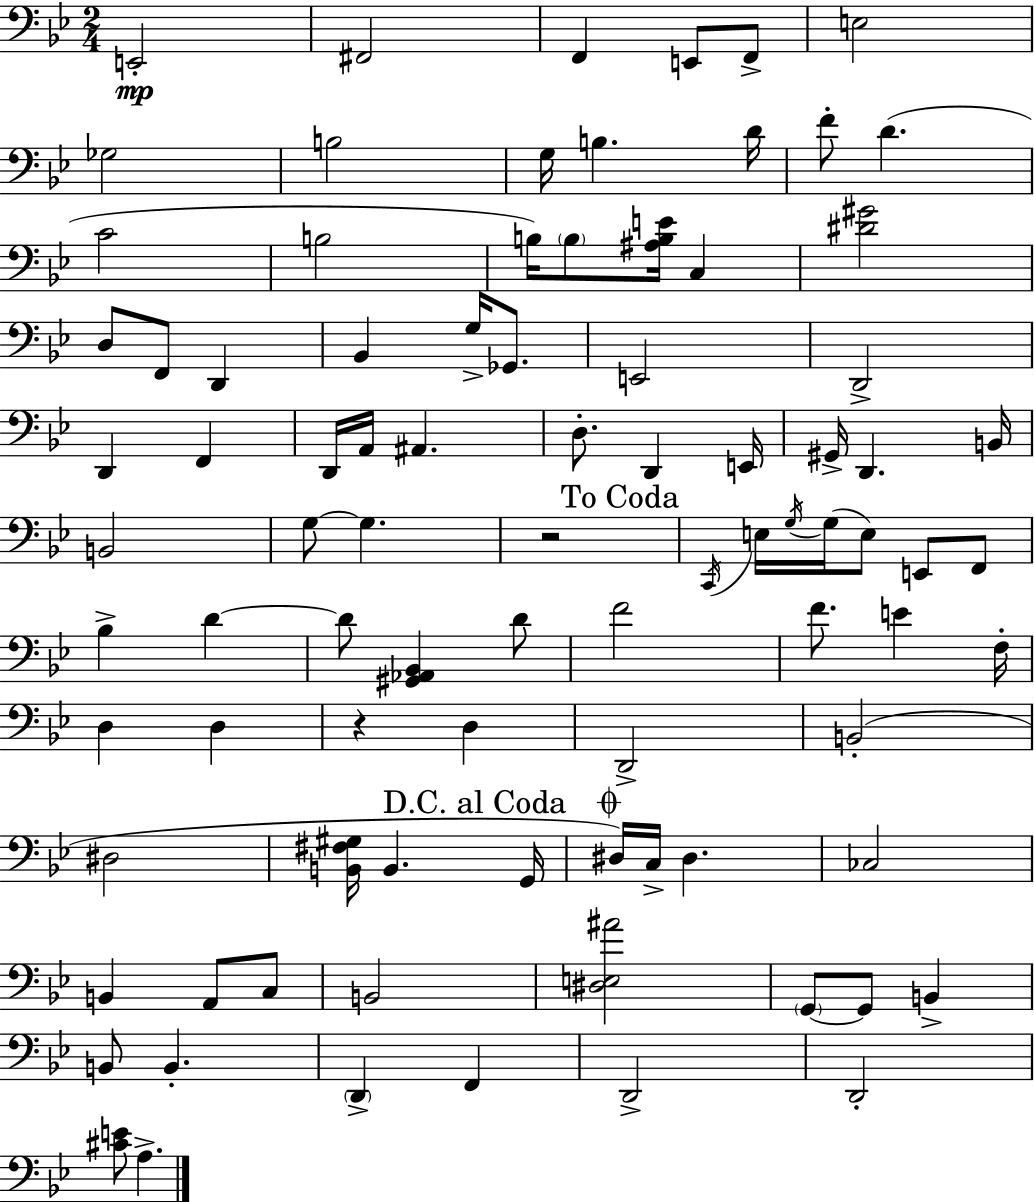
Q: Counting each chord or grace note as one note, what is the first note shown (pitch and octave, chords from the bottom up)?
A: E2